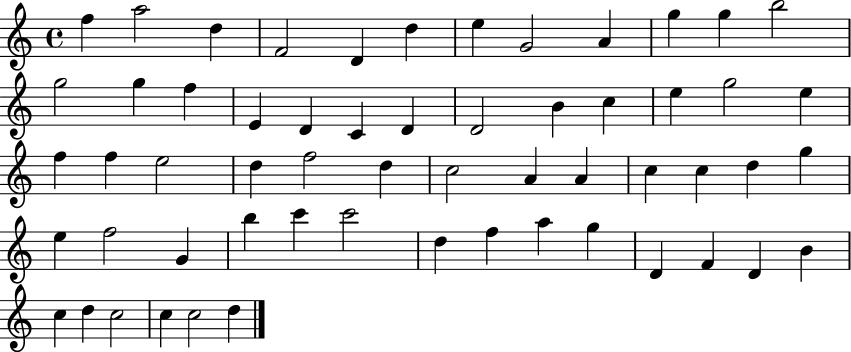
F5/q A5/h D5/q F4/h D4/q D5/q E5/q G4/h A4/q G5/q G5/q B5/h G5/h G5/q F5/q E4/q D4/q C4/q D4/q D4/h B4/q C5/q E5/q G5/h E5/q F5/q F5/q E5/h D5/q F5/h D5/q C5/h A4/q A4/q C5/q C5/q D5/q G5/q E5/q F5/h G4/q B5/q C6/q C6/h D5/q F5/q A5/q G5/q D4/q F4/q D4/q B4/q C5/q D5/q C5/h C5/q C5/h D5/q